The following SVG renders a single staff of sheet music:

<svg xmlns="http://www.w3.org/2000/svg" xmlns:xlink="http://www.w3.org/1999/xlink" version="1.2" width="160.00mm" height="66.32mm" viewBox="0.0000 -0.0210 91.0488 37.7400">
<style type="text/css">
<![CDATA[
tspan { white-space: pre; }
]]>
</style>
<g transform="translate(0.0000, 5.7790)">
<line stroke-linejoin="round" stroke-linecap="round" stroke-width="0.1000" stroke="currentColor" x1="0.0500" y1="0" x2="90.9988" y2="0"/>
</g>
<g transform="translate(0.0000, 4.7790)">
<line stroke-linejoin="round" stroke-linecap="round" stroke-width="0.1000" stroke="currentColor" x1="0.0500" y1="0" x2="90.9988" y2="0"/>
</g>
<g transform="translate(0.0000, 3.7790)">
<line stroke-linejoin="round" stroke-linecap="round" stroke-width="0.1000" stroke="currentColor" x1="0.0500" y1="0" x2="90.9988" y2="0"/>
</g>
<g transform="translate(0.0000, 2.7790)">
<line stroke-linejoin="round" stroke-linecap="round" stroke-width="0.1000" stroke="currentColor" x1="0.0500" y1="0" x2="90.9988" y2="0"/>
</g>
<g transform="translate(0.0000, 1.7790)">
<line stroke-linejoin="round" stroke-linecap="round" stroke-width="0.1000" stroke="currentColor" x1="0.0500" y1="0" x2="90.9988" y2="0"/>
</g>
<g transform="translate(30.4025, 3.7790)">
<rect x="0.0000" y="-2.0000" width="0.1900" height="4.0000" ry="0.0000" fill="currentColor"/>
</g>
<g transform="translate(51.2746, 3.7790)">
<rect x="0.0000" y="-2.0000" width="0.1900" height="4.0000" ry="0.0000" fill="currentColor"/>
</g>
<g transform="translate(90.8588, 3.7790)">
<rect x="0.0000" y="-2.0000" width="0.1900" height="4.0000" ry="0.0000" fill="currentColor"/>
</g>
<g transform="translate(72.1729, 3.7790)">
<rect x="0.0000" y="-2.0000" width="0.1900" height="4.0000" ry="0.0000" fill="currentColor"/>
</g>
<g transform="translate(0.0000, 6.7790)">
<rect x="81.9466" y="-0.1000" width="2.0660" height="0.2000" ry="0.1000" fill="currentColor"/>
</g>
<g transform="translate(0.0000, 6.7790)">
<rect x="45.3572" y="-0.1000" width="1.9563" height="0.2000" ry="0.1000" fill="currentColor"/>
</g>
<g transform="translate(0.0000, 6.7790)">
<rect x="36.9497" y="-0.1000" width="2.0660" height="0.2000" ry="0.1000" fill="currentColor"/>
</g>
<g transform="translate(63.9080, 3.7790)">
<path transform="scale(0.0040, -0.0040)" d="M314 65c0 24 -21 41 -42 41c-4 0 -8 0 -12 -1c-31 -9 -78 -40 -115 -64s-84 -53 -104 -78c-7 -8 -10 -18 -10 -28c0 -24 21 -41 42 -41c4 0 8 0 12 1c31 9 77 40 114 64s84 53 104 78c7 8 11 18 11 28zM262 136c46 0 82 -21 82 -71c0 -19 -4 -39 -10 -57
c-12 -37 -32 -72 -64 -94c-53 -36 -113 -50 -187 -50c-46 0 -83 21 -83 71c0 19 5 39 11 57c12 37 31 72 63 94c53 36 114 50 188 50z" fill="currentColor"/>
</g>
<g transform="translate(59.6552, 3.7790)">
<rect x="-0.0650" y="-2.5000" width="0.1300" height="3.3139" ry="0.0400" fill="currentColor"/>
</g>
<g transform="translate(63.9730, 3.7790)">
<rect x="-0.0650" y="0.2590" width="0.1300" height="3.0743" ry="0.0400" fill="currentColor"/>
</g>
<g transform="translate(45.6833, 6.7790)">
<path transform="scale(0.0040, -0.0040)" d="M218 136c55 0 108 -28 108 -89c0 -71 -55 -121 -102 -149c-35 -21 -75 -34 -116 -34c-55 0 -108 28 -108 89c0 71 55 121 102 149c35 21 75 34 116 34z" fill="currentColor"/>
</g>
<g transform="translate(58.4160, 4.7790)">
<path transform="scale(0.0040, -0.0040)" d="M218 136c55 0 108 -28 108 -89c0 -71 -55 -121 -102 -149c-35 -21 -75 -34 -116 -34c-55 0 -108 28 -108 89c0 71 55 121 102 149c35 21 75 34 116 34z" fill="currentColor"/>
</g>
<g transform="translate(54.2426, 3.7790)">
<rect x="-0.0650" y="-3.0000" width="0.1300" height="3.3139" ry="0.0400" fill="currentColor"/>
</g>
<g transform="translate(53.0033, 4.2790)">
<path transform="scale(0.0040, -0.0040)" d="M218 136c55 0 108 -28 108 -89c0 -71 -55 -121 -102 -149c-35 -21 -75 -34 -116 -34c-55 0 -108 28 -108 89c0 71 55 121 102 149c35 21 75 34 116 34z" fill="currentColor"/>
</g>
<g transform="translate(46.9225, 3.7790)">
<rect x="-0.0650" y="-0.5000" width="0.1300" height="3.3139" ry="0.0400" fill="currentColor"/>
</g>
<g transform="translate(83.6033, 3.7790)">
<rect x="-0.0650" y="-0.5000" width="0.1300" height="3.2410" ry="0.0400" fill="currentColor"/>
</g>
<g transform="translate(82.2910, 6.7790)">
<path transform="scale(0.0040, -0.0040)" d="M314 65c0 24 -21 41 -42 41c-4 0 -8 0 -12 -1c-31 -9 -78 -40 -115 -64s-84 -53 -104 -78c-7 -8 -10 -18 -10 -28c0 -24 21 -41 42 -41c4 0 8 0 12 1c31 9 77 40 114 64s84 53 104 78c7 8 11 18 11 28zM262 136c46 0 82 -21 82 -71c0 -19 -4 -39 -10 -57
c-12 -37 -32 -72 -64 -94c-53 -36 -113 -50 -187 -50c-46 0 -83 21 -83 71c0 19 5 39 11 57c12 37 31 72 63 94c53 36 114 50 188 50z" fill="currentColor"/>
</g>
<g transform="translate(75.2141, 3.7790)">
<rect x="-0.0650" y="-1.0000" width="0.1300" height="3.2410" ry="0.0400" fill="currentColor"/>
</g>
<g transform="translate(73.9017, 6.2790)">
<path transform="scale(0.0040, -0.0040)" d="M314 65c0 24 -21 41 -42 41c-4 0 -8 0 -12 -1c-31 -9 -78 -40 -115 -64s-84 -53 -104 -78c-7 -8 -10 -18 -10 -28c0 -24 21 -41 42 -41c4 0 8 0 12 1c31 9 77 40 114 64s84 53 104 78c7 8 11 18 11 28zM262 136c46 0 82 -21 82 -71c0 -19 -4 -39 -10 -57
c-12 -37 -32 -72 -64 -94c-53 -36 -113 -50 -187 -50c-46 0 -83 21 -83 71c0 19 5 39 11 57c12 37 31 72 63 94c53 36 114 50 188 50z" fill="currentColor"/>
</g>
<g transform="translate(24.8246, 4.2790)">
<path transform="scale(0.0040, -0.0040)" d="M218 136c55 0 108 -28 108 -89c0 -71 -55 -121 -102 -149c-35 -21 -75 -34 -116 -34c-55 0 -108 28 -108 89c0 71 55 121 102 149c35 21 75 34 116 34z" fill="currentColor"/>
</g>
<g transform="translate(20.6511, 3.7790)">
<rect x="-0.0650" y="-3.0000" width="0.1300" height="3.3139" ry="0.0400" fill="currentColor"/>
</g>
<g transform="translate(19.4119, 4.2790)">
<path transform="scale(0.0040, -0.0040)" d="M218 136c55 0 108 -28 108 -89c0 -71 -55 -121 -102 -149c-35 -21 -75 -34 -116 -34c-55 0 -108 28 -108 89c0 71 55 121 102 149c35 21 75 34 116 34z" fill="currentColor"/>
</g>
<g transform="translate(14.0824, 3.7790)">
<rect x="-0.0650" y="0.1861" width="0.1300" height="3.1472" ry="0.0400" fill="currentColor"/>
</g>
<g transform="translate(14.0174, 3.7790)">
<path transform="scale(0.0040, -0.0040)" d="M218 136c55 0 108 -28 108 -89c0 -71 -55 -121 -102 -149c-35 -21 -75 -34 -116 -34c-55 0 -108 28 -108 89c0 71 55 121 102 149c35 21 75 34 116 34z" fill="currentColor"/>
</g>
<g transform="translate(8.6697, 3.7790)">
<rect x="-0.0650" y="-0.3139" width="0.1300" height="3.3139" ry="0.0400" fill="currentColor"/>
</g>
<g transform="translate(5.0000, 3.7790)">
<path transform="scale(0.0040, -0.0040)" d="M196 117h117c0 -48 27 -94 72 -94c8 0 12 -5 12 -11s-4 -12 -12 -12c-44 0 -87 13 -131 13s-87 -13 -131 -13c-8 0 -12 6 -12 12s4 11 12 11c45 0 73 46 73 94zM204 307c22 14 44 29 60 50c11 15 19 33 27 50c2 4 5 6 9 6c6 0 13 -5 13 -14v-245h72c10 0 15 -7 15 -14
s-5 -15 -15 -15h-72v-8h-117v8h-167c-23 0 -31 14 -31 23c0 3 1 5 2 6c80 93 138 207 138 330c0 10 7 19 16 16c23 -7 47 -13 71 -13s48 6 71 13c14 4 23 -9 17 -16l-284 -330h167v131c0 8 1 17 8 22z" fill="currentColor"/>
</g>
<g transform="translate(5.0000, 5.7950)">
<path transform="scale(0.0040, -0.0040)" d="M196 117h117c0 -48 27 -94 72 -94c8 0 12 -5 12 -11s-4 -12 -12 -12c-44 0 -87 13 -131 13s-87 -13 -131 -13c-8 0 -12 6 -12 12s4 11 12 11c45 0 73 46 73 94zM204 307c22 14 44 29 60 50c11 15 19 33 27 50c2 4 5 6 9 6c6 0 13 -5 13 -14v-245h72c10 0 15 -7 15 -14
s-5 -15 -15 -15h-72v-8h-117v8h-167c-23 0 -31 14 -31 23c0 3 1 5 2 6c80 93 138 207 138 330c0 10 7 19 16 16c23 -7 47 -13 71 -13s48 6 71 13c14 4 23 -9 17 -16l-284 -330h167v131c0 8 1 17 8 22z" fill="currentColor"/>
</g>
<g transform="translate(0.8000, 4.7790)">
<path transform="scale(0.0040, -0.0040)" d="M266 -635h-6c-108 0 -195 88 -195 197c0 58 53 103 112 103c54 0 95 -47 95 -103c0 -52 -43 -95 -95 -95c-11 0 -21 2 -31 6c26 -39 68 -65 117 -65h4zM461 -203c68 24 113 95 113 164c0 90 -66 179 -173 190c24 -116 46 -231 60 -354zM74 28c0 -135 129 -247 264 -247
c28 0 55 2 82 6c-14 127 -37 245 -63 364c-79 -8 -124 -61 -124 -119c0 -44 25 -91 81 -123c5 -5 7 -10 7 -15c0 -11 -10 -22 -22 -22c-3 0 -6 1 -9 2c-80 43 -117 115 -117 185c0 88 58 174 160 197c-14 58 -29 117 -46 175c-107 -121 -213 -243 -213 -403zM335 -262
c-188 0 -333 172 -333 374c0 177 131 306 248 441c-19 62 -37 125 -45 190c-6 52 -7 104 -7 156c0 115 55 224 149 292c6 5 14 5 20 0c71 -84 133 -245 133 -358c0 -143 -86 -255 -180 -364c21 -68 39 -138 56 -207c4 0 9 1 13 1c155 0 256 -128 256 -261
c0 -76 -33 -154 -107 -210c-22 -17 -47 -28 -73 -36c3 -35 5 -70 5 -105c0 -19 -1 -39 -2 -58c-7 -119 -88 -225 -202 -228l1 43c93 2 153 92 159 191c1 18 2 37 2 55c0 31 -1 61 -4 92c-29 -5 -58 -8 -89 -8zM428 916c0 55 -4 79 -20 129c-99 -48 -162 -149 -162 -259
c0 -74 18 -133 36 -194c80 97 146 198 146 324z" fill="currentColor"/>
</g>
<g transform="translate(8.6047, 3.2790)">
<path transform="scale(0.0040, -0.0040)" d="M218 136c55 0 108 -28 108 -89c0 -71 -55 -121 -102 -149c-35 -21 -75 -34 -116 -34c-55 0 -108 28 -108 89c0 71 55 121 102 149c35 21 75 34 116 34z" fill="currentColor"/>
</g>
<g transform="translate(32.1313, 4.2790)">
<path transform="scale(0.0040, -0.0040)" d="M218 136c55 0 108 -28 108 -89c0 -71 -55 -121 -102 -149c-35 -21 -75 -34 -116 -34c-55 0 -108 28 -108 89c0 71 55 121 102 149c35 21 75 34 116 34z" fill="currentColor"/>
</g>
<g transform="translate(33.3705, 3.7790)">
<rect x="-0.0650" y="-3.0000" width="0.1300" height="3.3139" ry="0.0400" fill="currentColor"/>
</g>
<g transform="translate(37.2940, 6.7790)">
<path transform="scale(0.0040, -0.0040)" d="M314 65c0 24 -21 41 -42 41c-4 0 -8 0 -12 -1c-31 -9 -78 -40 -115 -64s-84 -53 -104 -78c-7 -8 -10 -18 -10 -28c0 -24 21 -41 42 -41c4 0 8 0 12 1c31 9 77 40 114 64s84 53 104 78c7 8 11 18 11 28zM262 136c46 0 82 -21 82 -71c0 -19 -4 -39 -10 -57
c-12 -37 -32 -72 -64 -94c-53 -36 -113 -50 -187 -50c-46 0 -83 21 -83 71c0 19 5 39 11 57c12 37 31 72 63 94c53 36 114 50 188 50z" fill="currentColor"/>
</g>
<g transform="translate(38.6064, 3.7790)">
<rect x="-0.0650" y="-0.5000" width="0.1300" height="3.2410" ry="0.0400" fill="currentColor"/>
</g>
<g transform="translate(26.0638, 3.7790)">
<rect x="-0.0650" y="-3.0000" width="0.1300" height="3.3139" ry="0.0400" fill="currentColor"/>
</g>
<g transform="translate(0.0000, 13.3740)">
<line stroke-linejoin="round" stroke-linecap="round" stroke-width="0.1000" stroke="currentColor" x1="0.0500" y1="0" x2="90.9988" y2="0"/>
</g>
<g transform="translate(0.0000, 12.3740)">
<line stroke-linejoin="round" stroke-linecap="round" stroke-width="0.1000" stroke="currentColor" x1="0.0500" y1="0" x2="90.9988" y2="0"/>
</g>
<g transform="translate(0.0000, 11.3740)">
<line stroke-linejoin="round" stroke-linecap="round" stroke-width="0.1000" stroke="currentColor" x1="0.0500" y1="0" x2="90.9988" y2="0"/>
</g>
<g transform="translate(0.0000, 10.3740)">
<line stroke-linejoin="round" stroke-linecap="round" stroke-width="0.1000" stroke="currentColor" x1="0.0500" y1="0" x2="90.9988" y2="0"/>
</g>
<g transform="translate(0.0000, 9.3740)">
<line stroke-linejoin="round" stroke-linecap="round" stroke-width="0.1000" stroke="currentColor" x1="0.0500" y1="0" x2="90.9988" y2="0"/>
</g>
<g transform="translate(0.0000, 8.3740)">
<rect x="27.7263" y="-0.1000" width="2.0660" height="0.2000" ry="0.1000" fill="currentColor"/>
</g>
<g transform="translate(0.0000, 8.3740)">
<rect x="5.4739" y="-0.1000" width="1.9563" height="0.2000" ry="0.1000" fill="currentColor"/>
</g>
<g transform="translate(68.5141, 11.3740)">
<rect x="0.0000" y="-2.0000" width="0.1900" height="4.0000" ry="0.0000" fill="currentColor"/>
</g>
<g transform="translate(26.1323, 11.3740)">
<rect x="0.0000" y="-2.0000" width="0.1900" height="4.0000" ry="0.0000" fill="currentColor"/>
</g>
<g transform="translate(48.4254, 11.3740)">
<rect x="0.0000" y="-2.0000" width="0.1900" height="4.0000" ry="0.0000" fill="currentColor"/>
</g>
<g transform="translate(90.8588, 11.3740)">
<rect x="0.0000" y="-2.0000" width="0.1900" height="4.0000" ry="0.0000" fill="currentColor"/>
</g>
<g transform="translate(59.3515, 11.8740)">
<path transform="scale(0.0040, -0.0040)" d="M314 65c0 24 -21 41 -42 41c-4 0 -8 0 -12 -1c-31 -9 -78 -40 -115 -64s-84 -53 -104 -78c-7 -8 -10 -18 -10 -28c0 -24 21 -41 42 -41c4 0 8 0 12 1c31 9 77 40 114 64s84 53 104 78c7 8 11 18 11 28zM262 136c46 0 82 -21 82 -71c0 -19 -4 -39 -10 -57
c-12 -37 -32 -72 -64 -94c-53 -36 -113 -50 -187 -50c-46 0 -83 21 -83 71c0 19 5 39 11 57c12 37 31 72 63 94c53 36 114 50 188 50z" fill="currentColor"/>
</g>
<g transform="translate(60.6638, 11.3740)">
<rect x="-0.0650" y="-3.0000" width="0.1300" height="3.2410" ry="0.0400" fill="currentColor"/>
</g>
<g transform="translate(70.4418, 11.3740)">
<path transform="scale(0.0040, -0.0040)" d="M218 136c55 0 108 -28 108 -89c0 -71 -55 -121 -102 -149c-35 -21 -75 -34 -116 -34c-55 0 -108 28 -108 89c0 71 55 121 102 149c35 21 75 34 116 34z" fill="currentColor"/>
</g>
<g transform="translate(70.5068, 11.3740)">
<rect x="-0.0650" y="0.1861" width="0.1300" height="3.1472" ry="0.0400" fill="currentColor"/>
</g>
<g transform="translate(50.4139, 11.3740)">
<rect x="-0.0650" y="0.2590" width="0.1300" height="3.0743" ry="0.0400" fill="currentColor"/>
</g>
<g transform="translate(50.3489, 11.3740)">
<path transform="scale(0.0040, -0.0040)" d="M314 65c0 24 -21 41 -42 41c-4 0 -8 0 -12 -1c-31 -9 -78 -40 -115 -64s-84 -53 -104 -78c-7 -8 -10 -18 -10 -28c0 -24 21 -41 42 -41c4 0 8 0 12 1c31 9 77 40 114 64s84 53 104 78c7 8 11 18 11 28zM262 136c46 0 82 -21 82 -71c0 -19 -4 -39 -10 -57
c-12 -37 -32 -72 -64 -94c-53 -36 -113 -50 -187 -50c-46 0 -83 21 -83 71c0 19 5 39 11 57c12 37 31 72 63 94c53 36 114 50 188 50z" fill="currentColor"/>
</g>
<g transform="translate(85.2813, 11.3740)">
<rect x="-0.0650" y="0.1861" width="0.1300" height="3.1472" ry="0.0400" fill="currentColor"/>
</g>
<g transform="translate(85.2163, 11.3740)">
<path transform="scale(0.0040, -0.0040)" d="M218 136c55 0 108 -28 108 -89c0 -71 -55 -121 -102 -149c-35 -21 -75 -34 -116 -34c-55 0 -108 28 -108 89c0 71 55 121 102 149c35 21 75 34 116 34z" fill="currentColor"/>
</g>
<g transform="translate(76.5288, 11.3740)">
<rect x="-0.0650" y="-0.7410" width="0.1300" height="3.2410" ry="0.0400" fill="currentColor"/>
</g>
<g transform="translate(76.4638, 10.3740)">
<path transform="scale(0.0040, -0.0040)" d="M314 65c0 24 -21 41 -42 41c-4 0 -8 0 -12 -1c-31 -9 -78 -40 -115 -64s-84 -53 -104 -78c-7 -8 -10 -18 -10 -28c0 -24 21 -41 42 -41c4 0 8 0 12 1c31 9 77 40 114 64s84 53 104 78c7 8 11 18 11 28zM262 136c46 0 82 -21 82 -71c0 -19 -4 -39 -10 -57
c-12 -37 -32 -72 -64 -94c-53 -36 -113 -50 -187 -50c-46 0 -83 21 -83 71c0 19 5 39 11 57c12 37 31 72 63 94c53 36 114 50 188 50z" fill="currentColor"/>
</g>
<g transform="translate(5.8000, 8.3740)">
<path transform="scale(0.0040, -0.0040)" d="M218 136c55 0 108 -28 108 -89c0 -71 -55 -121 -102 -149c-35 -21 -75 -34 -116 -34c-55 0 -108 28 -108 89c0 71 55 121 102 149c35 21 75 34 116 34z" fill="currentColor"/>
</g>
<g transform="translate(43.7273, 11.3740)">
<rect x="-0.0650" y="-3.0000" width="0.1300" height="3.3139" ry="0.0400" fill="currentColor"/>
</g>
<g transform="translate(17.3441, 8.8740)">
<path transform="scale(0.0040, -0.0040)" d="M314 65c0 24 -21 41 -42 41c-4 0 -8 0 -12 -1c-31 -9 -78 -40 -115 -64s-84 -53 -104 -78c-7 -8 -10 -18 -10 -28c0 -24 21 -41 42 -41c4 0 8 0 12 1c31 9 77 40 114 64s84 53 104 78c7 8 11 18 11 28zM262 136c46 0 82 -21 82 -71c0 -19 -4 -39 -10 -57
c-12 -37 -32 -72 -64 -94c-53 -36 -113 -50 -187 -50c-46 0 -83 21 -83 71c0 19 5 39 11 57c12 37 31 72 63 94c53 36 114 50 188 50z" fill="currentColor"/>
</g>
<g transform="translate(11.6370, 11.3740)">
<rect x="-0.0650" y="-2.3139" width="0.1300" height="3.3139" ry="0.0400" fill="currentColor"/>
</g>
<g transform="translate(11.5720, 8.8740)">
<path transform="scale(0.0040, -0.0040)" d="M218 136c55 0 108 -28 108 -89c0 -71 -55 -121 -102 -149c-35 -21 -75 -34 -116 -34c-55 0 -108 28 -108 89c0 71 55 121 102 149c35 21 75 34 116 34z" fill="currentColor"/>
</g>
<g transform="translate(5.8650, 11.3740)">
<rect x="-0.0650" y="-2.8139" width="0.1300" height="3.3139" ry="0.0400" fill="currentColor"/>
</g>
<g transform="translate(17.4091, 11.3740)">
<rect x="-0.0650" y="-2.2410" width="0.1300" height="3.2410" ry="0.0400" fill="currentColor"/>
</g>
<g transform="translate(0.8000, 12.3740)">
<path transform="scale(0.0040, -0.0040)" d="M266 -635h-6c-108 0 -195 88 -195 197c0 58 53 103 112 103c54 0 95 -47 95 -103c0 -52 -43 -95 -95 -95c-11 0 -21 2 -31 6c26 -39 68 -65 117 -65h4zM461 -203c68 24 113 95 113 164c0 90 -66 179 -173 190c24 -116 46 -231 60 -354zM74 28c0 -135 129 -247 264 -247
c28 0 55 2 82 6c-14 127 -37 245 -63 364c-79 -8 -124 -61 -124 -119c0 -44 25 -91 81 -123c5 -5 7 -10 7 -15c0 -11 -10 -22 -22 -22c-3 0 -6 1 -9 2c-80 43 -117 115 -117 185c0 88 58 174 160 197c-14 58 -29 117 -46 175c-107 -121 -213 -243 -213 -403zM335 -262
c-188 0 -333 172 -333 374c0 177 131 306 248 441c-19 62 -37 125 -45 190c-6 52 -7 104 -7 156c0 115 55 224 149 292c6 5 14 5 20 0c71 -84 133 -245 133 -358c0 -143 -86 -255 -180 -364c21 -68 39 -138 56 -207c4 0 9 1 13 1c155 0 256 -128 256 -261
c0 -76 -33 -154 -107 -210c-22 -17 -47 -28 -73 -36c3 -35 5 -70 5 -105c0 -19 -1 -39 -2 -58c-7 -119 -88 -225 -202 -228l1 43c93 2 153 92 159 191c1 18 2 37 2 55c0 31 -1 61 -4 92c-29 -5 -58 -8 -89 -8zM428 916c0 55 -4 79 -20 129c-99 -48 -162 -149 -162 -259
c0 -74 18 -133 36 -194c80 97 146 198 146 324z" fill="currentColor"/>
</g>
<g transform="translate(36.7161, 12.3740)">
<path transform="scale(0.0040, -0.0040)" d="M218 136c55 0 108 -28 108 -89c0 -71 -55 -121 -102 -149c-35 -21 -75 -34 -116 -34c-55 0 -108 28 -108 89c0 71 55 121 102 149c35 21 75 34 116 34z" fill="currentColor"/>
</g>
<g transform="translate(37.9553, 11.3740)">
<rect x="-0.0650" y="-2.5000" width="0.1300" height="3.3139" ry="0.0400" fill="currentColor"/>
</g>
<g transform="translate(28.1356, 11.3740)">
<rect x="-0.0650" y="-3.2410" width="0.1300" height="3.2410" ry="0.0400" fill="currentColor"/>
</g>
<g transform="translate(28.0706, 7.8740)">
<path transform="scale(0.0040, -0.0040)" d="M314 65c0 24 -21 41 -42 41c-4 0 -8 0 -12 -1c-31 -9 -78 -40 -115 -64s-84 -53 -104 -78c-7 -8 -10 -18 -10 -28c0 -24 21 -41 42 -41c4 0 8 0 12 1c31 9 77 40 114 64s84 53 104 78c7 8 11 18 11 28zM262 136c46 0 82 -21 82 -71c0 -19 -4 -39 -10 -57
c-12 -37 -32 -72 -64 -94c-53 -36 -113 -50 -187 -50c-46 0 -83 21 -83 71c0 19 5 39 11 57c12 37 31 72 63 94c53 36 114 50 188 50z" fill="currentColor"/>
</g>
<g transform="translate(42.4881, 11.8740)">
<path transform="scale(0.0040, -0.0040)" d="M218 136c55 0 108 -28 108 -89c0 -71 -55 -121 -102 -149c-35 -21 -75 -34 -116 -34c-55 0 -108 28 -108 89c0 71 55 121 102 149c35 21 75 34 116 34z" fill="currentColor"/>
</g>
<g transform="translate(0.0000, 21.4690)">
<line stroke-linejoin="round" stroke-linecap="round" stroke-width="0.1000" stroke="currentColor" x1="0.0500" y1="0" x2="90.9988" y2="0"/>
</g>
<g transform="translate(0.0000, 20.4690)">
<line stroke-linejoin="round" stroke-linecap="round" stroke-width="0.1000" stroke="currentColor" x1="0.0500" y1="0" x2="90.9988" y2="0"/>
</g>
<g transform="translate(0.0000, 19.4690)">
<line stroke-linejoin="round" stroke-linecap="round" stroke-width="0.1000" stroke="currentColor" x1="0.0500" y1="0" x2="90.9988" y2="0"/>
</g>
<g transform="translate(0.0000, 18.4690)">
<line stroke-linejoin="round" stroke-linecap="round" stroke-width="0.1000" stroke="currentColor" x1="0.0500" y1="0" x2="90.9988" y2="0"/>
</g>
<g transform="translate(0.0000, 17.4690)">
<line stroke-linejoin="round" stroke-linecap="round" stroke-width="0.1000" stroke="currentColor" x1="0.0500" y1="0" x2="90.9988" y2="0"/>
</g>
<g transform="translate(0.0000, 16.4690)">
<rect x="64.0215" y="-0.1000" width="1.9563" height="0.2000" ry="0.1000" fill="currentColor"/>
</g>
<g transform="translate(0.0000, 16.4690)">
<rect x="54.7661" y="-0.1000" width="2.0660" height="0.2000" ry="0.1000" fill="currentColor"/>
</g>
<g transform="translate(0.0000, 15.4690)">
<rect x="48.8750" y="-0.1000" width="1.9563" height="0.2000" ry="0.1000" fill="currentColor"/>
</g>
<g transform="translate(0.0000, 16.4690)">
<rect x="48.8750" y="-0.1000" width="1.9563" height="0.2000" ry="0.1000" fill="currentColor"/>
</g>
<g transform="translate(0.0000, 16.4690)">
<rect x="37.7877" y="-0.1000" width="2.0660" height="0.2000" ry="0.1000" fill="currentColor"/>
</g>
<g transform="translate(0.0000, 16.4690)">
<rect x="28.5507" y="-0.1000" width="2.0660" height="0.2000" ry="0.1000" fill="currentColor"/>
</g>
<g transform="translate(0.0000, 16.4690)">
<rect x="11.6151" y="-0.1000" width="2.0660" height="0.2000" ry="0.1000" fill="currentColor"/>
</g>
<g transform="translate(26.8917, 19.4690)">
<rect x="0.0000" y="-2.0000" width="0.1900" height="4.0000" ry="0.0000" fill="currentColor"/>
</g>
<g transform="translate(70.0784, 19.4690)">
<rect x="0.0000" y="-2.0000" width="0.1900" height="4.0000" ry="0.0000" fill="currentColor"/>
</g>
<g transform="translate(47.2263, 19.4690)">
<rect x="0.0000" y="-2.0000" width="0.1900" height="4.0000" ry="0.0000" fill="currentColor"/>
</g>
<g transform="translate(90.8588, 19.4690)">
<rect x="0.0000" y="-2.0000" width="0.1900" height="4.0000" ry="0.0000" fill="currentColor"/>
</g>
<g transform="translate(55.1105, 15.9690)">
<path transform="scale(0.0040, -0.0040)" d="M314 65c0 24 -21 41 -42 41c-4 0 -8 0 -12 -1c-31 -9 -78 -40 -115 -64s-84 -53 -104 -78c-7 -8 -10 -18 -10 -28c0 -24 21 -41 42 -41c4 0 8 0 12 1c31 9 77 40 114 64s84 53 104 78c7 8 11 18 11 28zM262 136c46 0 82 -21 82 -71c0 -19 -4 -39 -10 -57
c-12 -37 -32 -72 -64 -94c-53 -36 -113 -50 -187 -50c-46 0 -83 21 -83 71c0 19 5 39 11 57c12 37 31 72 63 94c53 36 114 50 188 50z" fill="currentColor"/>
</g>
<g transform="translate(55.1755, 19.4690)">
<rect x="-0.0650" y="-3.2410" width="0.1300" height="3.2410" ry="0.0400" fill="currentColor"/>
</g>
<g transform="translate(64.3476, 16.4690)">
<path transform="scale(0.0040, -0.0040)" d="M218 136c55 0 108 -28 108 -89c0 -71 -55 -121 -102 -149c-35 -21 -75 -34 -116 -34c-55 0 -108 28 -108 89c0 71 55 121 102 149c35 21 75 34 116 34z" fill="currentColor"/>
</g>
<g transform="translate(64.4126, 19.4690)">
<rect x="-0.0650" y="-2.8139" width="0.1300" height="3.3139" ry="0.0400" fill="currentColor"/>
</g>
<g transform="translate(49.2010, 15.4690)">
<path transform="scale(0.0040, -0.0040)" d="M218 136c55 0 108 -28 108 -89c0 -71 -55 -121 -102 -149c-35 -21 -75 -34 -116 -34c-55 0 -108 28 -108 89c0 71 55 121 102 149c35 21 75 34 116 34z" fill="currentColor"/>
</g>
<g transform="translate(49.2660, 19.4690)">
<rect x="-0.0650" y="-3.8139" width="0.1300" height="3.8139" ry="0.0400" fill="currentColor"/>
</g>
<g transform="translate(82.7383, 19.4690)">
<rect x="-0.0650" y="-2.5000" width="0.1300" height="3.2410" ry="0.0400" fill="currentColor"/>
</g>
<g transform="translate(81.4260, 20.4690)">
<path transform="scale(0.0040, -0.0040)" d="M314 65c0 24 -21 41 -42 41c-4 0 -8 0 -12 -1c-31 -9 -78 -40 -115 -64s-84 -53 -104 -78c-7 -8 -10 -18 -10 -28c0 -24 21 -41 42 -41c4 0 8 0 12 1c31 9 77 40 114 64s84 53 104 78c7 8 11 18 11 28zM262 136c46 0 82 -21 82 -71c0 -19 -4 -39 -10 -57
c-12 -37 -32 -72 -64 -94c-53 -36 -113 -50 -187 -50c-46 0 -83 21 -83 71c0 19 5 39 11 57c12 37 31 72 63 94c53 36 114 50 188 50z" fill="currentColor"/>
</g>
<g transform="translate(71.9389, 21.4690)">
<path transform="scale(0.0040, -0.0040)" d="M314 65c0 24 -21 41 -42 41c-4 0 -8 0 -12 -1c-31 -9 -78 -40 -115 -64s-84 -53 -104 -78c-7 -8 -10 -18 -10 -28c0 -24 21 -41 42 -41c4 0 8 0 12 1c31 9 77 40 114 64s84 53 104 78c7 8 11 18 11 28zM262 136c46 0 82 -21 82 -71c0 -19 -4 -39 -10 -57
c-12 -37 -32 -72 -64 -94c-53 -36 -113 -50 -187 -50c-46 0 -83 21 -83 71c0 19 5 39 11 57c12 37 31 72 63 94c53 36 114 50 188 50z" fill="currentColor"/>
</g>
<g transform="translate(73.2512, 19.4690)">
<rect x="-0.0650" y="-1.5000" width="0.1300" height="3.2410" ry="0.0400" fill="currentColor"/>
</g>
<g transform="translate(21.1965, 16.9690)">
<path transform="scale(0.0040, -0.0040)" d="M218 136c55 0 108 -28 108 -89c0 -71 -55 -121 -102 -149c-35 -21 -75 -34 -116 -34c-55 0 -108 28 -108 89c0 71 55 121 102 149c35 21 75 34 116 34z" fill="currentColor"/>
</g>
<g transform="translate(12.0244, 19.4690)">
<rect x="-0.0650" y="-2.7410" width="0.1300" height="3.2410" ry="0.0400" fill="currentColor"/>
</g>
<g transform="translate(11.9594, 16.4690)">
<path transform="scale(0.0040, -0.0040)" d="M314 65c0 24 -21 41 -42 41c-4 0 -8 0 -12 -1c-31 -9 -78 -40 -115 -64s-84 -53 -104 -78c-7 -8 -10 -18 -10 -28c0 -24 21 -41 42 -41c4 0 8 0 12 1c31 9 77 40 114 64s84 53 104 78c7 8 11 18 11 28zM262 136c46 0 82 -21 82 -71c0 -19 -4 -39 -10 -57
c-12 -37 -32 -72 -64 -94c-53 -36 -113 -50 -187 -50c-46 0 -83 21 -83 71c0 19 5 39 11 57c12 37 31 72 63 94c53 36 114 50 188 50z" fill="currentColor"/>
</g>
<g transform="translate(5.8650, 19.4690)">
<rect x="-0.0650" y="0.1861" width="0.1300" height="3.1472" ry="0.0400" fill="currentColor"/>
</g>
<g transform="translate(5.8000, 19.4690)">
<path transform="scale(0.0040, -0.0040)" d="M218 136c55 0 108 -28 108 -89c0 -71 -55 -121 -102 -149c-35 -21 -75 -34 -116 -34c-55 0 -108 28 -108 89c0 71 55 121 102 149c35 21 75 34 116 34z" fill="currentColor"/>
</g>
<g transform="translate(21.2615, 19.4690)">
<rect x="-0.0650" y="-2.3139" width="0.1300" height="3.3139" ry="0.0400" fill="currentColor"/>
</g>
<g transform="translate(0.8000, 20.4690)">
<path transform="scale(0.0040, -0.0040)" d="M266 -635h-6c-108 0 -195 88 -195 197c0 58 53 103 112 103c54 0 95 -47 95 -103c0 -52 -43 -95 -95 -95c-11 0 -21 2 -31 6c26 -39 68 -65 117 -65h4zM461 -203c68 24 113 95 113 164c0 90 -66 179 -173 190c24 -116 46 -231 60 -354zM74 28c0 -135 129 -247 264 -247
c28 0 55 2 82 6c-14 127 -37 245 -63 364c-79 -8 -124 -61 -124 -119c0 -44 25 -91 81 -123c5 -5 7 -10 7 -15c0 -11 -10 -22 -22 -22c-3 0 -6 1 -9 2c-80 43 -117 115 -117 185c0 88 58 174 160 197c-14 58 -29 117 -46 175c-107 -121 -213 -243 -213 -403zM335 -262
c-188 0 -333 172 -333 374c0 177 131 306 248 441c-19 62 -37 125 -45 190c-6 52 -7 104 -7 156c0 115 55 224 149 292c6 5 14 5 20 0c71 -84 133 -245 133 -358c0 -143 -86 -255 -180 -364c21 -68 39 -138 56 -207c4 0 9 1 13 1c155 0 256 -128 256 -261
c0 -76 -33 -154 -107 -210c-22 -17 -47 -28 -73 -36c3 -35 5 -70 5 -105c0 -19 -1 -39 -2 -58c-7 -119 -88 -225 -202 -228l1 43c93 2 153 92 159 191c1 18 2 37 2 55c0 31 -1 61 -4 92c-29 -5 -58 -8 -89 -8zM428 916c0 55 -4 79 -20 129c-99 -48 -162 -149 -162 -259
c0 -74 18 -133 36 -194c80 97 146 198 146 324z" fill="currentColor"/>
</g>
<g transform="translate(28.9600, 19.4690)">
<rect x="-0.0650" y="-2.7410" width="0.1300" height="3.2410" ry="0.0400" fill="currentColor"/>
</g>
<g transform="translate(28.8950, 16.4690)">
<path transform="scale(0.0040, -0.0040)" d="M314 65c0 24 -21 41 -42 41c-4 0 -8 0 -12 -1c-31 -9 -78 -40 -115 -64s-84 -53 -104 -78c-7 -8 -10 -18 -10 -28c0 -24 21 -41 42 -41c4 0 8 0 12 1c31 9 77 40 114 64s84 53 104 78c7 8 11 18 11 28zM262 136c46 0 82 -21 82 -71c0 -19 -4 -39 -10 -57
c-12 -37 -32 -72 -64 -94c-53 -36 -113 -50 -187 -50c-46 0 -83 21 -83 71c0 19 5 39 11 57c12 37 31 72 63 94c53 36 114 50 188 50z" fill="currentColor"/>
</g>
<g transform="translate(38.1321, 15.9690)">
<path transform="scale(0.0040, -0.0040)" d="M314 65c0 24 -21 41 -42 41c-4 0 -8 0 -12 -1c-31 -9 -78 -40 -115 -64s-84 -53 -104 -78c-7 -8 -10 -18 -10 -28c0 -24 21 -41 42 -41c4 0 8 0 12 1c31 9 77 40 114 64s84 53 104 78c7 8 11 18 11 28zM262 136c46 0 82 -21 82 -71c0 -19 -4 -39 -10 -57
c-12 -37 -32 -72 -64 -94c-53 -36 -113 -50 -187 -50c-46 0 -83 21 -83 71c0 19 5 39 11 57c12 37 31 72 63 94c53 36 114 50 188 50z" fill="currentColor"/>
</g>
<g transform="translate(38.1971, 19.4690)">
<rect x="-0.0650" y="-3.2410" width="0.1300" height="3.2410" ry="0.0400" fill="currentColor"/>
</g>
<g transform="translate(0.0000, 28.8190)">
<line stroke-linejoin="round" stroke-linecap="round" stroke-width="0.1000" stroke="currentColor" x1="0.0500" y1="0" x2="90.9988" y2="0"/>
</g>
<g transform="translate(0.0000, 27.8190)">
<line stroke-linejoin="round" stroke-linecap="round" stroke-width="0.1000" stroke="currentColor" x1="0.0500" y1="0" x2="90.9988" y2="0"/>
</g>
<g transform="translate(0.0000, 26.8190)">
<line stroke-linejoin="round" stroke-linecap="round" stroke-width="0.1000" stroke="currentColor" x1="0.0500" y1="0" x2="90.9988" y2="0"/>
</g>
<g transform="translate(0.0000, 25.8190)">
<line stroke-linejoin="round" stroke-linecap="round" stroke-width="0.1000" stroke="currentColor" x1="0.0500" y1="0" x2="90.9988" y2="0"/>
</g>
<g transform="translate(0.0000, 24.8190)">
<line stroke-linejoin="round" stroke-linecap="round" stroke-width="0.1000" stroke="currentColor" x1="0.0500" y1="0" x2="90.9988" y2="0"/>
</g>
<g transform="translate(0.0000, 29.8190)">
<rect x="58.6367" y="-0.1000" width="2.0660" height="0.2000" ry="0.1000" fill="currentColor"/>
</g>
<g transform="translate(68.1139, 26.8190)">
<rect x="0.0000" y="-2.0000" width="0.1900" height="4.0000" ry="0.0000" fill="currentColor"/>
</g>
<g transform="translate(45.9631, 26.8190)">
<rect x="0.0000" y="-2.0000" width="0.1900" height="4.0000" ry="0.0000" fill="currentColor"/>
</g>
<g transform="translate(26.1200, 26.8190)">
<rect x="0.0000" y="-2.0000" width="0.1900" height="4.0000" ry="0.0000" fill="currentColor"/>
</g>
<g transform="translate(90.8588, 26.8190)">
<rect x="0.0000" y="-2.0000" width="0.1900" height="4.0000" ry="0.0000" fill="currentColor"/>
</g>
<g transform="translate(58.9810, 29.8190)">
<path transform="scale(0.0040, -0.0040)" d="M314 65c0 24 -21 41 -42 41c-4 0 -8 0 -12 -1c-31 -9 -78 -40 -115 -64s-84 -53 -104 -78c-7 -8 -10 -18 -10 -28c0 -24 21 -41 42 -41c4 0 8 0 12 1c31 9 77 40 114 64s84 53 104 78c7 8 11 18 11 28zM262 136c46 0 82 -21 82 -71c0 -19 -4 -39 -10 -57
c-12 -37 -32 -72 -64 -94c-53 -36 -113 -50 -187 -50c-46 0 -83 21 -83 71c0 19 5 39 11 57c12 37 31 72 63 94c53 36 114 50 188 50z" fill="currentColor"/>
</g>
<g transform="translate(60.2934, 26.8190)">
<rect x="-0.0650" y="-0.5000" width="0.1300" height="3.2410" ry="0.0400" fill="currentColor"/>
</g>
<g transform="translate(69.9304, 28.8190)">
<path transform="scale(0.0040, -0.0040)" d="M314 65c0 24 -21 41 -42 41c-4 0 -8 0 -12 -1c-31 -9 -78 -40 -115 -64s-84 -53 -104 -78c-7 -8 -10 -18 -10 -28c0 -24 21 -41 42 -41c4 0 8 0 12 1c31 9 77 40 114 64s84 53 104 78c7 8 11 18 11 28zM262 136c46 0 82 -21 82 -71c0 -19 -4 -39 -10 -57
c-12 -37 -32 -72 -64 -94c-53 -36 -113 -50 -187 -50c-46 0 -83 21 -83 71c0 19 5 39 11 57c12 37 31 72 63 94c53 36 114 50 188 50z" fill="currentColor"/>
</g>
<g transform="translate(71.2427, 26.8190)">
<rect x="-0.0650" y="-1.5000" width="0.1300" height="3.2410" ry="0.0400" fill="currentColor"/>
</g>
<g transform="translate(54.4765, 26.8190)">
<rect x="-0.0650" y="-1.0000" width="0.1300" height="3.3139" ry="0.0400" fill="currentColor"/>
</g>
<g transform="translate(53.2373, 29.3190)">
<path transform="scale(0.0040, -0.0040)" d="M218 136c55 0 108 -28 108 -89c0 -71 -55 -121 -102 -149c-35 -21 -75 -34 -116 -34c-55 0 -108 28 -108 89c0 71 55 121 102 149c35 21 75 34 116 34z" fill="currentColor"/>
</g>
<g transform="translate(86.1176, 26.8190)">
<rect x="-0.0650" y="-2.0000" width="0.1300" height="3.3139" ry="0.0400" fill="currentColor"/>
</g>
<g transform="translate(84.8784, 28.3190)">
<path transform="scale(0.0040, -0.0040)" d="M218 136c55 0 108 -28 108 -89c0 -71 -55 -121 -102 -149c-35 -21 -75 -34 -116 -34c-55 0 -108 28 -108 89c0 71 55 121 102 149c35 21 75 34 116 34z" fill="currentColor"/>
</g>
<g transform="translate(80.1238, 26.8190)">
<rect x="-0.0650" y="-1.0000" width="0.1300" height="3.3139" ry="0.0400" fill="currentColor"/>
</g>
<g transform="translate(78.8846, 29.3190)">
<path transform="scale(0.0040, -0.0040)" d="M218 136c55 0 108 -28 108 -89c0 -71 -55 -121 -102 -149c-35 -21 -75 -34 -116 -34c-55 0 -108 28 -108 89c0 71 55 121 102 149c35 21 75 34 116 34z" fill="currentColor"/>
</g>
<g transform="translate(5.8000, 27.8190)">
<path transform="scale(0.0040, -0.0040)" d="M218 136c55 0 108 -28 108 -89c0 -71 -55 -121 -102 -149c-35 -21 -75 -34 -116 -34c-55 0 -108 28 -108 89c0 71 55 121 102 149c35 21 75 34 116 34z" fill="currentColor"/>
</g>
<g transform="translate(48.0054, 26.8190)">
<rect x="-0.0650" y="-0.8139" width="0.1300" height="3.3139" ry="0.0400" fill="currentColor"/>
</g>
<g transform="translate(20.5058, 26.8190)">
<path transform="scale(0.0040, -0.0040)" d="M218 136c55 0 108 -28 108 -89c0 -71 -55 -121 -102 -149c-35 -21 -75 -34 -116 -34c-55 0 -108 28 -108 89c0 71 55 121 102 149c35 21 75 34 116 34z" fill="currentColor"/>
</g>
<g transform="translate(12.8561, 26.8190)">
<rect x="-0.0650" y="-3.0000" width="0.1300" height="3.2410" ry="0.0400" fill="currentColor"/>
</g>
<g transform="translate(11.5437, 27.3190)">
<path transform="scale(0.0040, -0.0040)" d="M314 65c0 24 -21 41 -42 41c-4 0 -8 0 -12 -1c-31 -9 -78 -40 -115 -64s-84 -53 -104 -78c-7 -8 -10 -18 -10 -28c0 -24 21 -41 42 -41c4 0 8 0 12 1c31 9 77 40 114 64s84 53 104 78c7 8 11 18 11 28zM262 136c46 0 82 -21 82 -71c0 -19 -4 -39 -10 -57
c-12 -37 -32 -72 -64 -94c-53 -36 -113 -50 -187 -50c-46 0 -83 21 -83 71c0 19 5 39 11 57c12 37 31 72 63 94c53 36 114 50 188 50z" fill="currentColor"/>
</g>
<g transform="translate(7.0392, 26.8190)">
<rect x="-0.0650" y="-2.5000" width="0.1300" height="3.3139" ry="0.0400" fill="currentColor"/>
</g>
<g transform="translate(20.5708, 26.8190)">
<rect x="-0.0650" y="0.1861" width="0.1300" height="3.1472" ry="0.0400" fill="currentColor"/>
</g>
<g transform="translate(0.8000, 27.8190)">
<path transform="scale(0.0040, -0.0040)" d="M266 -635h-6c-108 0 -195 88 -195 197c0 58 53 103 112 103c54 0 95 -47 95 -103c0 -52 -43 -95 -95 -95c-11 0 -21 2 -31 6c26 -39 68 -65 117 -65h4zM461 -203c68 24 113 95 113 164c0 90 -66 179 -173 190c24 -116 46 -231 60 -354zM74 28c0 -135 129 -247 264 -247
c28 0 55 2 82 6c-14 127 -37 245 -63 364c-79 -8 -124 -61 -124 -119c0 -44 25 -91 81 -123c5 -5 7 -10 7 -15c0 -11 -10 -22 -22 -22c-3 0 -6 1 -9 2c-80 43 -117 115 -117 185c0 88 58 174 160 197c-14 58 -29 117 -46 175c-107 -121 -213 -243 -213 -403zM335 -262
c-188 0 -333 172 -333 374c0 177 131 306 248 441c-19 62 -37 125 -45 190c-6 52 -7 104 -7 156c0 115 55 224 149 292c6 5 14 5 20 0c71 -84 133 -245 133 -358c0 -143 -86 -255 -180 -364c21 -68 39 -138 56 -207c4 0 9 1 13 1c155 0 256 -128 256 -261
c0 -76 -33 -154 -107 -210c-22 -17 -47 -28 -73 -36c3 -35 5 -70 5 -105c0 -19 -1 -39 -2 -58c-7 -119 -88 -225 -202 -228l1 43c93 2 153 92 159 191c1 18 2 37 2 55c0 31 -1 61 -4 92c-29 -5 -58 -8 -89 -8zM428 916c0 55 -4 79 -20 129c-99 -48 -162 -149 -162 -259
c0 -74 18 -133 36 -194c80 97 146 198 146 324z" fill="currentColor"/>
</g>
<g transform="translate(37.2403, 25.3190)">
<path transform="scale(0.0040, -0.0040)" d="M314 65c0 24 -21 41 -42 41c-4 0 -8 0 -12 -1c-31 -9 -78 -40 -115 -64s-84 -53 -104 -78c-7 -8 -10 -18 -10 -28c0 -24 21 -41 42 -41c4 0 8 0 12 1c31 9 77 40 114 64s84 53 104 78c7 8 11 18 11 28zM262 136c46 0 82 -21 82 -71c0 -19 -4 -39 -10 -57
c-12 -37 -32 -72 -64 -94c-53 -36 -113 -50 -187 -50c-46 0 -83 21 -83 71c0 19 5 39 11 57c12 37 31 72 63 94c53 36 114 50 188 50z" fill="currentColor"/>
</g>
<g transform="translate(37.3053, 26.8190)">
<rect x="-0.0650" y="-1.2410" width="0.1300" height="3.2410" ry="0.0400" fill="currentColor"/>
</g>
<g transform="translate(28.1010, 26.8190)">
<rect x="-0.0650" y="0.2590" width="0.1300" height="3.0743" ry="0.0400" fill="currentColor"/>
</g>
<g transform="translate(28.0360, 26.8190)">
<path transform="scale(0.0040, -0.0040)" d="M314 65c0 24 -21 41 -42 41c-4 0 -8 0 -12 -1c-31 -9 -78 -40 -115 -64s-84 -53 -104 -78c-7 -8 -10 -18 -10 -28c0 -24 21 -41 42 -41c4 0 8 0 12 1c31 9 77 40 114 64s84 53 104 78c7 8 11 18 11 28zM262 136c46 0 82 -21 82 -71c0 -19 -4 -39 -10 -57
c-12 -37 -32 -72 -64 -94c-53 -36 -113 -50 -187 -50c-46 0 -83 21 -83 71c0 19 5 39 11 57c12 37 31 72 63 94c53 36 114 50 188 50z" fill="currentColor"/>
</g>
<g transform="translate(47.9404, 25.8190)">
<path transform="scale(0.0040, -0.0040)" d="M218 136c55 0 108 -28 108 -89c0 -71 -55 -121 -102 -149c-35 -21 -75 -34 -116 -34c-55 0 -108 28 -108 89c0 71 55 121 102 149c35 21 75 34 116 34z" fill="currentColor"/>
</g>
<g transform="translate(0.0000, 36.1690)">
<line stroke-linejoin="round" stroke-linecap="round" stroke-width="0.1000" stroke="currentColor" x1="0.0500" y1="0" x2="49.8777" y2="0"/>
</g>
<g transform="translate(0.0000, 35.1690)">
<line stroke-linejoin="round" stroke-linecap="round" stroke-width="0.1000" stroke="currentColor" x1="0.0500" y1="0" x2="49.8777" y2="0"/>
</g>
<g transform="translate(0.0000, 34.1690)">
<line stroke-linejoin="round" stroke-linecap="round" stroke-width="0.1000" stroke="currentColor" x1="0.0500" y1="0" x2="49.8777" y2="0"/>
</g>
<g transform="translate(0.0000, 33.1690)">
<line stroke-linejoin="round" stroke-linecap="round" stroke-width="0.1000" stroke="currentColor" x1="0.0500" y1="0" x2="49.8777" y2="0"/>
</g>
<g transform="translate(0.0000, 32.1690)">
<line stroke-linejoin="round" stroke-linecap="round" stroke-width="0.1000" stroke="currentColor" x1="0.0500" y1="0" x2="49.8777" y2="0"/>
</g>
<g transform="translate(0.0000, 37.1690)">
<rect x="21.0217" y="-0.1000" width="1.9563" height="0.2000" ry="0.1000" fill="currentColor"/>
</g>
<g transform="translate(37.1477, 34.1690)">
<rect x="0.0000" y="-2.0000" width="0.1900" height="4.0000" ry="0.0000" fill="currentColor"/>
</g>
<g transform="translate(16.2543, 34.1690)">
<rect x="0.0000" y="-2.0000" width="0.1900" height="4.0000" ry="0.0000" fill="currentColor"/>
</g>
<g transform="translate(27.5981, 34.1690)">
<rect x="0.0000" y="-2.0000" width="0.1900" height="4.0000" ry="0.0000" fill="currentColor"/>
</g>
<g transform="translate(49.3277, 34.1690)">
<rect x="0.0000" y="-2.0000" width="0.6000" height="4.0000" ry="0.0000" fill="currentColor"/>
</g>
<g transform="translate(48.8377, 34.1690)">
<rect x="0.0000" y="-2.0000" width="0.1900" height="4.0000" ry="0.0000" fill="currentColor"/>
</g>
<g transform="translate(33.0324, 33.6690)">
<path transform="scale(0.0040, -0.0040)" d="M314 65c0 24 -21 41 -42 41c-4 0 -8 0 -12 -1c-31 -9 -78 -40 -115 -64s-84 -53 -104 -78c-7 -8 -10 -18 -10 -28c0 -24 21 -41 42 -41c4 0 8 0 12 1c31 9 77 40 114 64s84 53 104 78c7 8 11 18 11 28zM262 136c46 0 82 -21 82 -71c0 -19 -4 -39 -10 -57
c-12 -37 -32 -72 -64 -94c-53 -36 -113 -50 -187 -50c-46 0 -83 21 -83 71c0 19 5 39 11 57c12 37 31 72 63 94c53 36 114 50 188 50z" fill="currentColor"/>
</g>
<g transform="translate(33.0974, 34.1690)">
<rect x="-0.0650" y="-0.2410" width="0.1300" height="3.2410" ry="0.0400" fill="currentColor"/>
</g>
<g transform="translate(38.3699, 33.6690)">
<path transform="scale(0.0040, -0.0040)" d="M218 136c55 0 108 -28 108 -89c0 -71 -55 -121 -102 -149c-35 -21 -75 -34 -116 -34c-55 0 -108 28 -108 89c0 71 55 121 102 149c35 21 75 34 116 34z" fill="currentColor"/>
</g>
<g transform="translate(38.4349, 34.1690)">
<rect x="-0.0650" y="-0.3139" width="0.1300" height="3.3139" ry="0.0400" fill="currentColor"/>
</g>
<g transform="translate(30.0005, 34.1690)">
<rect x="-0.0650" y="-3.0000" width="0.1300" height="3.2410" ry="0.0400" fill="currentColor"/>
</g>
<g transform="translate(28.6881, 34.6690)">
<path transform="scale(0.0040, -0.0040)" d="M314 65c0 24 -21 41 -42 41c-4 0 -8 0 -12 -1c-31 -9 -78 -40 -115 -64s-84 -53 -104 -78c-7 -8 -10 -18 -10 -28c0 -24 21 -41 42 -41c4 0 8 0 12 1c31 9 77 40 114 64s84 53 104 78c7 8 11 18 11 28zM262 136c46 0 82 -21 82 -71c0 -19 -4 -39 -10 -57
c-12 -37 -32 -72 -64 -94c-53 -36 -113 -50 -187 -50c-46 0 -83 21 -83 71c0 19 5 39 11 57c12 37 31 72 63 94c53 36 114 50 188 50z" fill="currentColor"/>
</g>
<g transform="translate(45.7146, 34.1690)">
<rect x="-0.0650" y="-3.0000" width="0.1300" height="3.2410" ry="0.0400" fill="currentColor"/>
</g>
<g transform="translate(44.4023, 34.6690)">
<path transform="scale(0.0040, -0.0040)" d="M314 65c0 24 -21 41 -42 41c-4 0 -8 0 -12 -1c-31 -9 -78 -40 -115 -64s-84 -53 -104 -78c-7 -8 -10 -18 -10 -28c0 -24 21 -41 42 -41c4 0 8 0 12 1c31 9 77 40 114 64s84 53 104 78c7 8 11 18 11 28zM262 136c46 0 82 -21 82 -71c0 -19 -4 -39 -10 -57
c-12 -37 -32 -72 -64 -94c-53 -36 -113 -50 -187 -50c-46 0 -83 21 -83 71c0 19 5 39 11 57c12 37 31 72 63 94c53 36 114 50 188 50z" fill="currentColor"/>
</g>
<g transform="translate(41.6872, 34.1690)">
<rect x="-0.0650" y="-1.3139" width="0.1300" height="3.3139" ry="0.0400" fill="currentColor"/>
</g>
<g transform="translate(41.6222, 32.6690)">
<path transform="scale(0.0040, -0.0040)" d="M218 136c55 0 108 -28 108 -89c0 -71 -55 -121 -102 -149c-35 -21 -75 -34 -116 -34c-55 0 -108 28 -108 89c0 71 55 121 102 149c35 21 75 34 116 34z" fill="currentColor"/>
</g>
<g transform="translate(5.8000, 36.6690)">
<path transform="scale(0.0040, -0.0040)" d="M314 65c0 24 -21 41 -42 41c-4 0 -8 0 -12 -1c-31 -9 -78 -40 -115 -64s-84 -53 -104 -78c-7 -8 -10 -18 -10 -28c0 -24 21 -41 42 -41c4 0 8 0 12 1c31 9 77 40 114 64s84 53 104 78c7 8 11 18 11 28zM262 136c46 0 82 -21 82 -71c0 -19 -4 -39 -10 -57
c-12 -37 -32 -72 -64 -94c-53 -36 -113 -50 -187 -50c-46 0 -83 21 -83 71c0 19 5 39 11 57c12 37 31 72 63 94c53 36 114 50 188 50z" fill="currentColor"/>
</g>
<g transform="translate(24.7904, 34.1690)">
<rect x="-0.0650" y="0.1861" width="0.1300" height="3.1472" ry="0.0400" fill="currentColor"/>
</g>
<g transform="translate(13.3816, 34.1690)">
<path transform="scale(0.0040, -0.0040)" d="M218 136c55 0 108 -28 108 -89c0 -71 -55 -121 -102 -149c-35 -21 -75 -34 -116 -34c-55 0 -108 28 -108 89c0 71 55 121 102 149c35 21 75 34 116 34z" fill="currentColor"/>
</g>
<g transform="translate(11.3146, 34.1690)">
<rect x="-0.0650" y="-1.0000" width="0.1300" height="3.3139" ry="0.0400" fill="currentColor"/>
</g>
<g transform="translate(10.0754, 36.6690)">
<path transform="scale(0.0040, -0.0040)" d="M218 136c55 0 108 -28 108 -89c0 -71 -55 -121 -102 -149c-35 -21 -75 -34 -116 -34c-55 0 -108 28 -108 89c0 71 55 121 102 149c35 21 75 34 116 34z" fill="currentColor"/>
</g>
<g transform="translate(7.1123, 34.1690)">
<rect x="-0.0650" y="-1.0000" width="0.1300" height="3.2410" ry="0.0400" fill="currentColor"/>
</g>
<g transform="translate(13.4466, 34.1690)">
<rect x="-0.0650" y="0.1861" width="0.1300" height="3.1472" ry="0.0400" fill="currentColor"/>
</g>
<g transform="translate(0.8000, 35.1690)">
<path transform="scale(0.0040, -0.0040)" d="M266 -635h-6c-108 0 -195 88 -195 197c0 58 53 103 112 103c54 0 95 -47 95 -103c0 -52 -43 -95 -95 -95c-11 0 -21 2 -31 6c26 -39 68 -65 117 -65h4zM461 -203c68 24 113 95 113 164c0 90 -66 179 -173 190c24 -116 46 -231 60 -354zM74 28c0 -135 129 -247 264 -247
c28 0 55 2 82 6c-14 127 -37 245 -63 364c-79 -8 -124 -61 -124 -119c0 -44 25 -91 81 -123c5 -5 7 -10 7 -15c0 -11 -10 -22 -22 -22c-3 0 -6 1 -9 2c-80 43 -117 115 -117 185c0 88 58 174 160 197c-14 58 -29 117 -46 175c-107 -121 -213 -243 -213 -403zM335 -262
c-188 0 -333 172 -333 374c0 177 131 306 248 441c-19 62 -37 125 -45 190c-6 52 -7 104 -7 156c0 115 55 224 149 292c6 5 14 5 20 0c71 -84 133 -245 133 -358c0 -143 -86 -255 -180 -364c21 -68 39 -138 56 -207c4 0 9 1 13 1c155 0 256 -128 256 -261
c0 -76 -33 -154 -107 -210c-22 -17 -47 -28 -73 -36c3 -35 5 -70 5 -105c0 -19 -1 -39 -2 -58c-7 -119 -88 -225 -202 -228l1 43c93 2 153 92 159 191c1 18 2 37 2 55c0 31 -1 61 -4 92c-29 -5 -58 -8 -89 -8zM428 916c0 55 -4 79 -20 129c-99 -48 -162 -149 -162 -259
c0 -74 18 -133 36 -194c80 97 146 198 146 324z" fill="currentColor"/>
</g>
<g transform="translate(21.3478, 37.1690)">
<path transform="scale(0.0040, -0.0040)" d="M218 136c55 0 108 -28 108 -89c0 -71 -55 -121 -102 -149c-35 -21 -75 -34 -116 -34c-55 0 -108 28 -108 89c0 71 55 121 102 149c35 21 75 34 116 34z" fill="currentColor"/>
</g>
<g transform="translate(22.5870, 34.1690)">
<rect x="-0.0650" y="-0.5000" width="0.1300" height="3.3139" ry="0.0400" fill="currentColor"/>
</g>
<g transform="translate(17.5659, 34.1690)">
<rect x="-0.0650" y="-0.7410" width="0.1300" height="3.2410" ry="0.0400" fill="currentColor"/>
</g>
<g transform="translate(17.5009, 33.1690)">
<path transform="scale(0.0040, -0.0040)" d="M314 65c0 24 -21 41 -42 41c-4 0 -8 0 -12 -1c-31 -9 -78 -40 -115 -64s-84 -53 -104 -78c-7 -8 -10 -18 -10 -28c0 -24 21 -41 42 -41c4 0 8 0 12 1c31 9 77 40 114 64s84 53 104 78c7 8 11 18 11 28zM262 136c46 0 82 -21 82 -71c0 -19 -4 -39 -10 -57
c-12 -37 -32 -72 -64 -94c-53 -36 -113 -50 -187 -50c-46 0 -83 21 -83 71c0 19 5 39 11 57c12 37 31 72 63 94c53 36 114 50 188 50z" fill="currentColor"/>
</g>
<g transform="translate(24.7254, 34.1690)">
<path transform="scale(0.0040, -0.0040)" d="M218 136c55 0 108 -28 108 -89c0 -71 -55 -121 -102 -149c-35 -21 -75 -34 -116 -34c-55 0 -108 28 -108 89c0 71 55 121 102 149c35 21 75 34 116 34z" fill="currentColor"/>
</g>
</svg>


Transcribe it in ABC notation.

X:1
T:
M:4/4
L:1/8
K:C
c2 B2 A2 A2 | A2 C4 C2 | A2 G2 B4 | D4 C4 |
a2 g2 g4 | b4 G2 A2 | B4 A4 | B2 d4 B2 |
B2 a4 g2 | a4 b4 | c'2 b4 a2 | E4 G4 |
G2 A4 B2 | B4 e4 | d2 D2 C4 | E4 D2 F2 |
D4 D2 B2 | d4 C2 B2 | A4 c4 | c2 e2 A4 |]